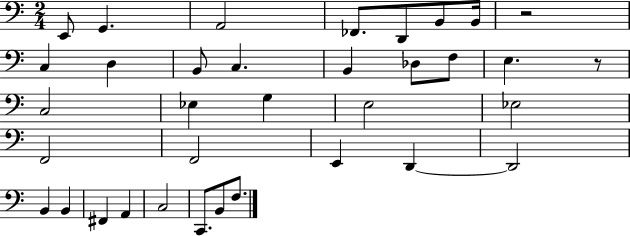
E2/e G2/q. A2/h Fb2/e. D2/e B2/e B2/s R/h C3/q D3/q B2/e C3/q. B2/q Db3/e F3/e E3/q. R/e C3/h Eb3/q G3/q E3/h Eb3/h F2/h F2/h E2/q D2/q D2/h B2/q B2/q F#2/q A2/q C3/h C2/e. B2/e F3/e.